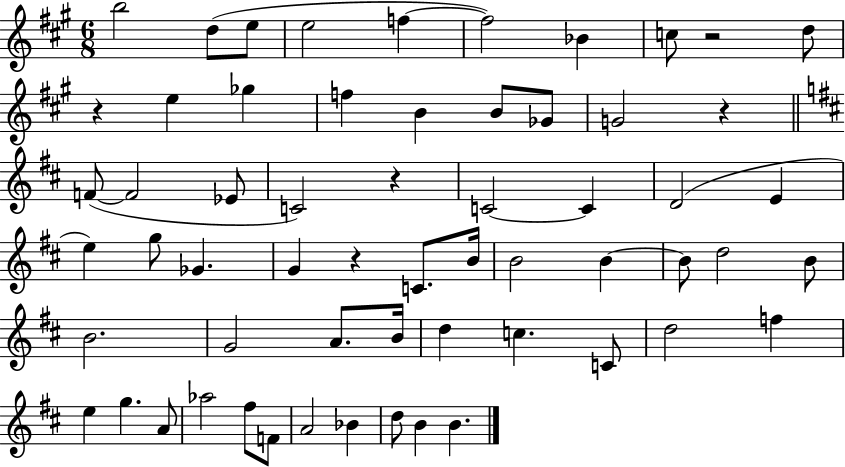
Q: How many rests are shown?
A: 5